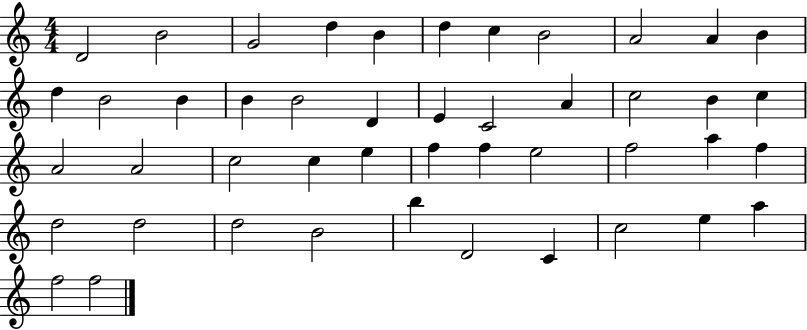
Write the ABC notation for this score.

X:1
T:
M:4/4
L:1/8
K:C
D4 B4 | G4 d2 B2 | d2 c2 B4 | A4 A2 B2 |
d2 B4 B2 | B2 B4 D2 | E2 C4 A2 | c4 B2 c2 |
A4 A4 | c4 c2 e2 | f2 f2 e4 | f4 a2 f2 |
d4 d4 | d4 B4 | b2 D4 C2 | c4 e2 a2 |
f4 f4 |]